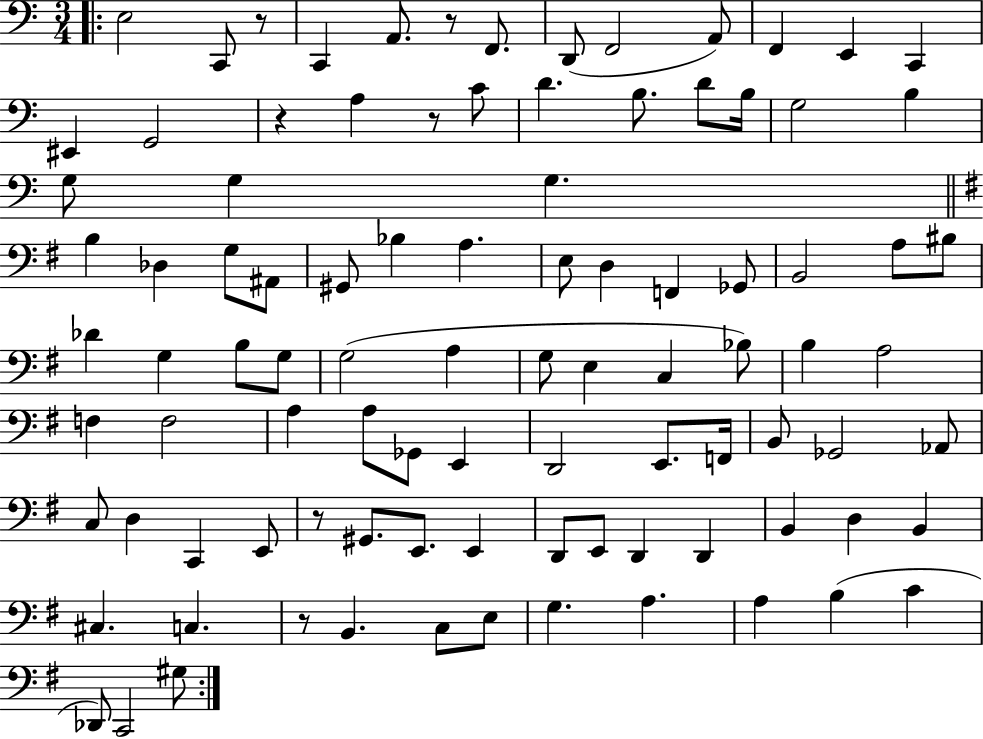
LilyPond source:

{
  \clef bass
  \numericTimeSignature
  \time 3/4
  \key c \major
  \repeat volta 2 { \bar ".|:" e2 c,8 r8 | c,4 a,8. r8 f,8. | d,8( f,2 a,8) | f,4 e,4 c,4 | \break eis,4 g,2 | r4 a4 r8 c'8 | d'4. b8. d'8 b16 | g2 b4 | \break g8 g4 g4. | \bar "||" \break \key g \major b4 des4 g8 ais,8 | gis,8 bes4 a4. | e8 d4 f,4 ges,8 | b,2 a8 bis8 | \break des'4 g4 b8 g8 | g2( a4 | g8 e4 c4 bes8) | b4 a2 | \break f4 f2 | a4 a8 ges,8 e,4 | d,2 e,8. f,16 | b,8 ges,2 aes,8 | \break c8 d4 c,4 e,8 | r8 gis,8. e,8. e,4 | d,8 e,8 d,4 d,4 | b,4 d4 b,4 | \break cis4. c4. | r8 b,4. c8 e8 | g4. a4. | a4 b4( c'4 | \break des,8) c,2 gis8 | }
}